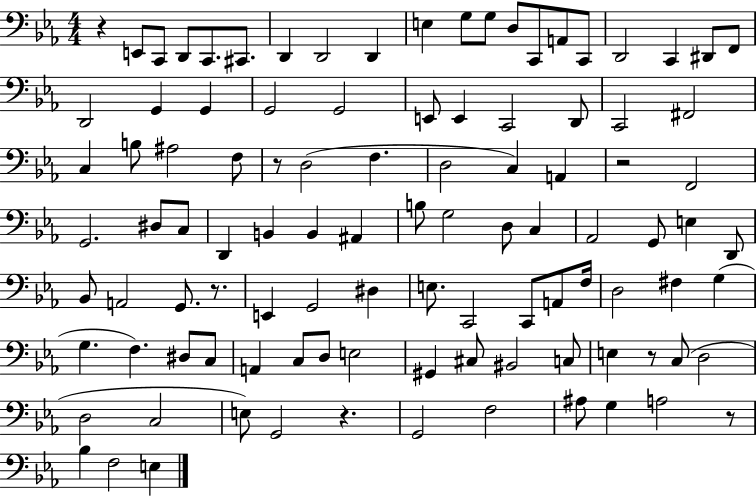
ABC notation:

X:1
T:
M:4/4
L:1/8
K:Eb clef=bass
z2 =E,, C,, D,, C,,3/2 ^C,,3/2 | D,,2 D,,4 D,,2 | =E,2 G, G, D, C,, =A,, C,, | D,,4 C,,2 ^D,, F,, |
D,,4 G,,2 G,,2 | G,,4 G,,4 | =E,, =E,,2 C,,4 D,, | C,,4 ^F,,4 |
C,2 =B, ^A,4 F, | z (D,4 F,3 | D,4 C,2) =A,,2 | z4 F,,4 |
G,,6 ^D, C, | D,,2 =B,,2 =B,,2 ^A,,2 | =B, G,4 D, C,2 | A,,4 G,, =E,2 D,, |
B,, =A,,4 G,,3/2 z3/2 | =E,,2 G,,4 ^D,2 | =E,3/2 C,,4 C,, =A,, F,/2 | D,4 ^F,2 (G,2 |
G,3 F,3) ^D, C, | =A,,2 C, D, =E,4 | ^G,,2 ^C, ^B,,4 =C, | =E,2 z (C, D,4 |
D,4 C,4 | =E,) G,,4 z3 | G,,4 F,4 | ^A, G,2 =A,4 z |
B,2 F,4 =E,2 |]